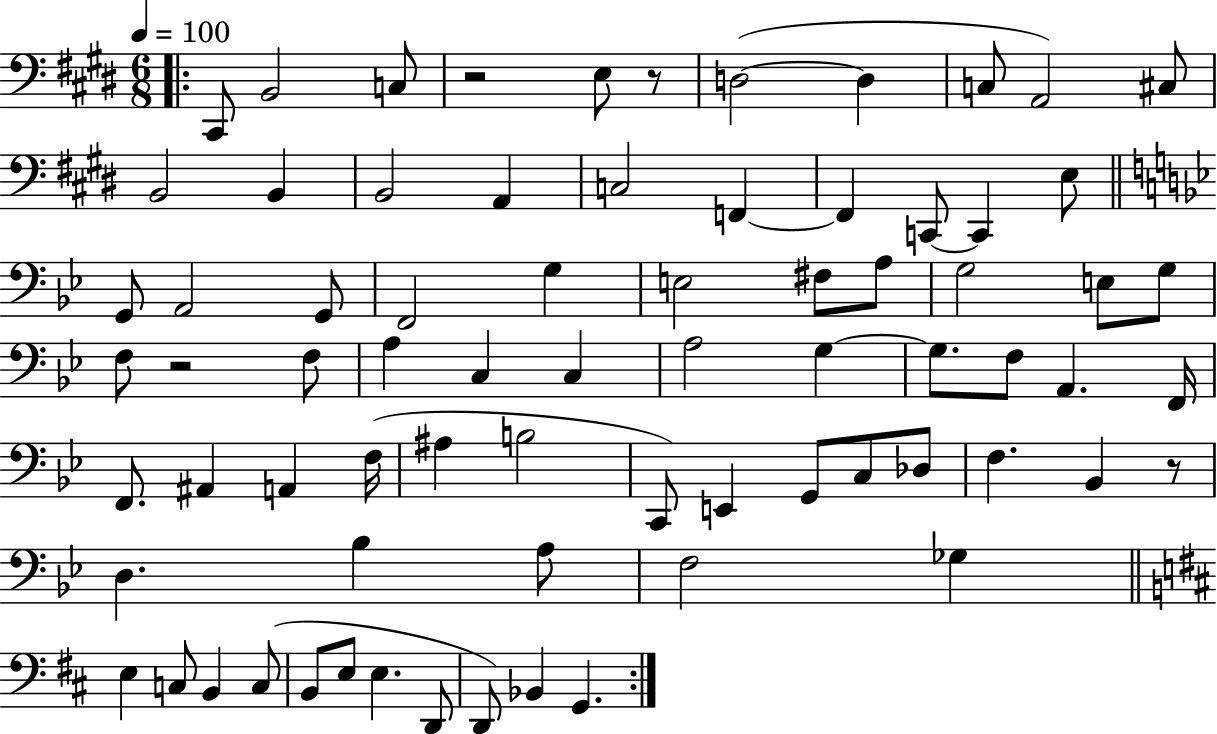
{
  \clef bass
  \numericTimeSignature
  \time 6/8
  \key e \major
  \tempo 4 = 100
  \repeat volta 2 { \bar ".|:" cis,8 b,2 c8 | r2 e8 r8 | d2~( d4 | c8 a,2) cis8 | \break b,2 b,4 | b,2 a,4 | c2 f,4~ | f,4 c,8~ c,4 e8 | \break \bar "||" \break \key bes \major g,8 a,2 g,8 | f,2 g4 | e2 fis8 a8 | g2 e8 g8 | \break f8 r2 f8 | a4 c4 c4 | a2 g4~ | g8. f8 a,4. f,16 | \break f,8. ais,4 a,4 f16( | ais4 b2 | c,8) e,4 g,8 c8 des8 | f4. bes,4 r8 | \break d4. bes4 a8 | f2 ges4 | \bar "||" \break \key d \major e4 c8 b,4 c8( | b,8 e8 e4. d,8 | d,8) bes,4 g,4. | }
}